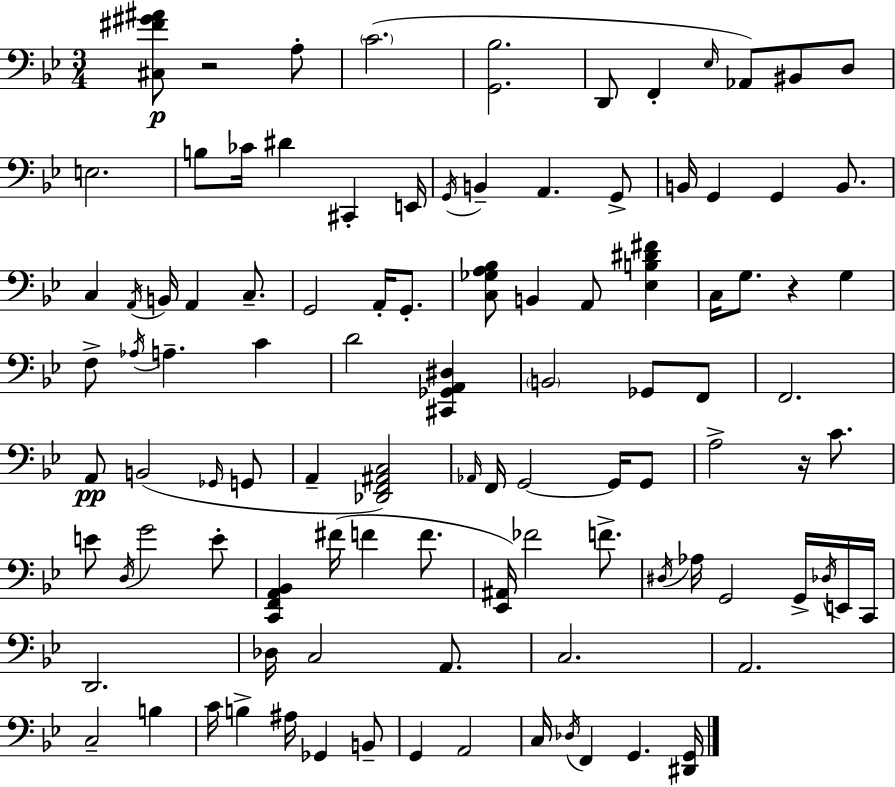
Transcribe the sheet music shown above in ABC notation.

X:1
T:
M:3/4
L:1/8
K:Bb clef=bass
!p![^C,^F^G^A] z4 .=A, | (C6 | [G,,B,]6 | D,, .F,,2 {E,/2} _A,,) ^B,, D, |
=E,6 | =B, _C/2 ^D2 .^C,,2 =E,,/2 | {/G,,/2} !tenuto!=B,,2 A,,3 !accent!G,, | =B,,/2 G,,2 G,,2 =B,,3/2 |
C,2 {/A,,/2} =B,,/2 A,,2 !tenuto!C,3/2 | G,,4 .A,,/2 .G,,3/2 | [C,_G,A,B,] =B,,2 A,, [E,=B,^D^F]2 | C,/2 G,3/2 z2 G,2 |
!accent!F, {/_A,/2} !tenuto!=A,3 C2 | D4 [^C,,_G,,A,,^D,]2 | =B,,4 _G,, F,, | F,,6 |
!pp!A,, (=B,,4 {_G,,/2} =G,, | !tenuto!A,,2 [_D,,F,,^A,,C,]4) | {_A,,/2} F,,/2 G,,4- G,,/2 G,, | !accent!A,4 z/2 C3/2 |
=E {/D,/2} G4 .=E | [C,,F,,A,,B,,]2 (^F/2 =F2 =F3/2 | [E,,^A,,]/2) _F4 !accent!=F3/2 | {/^D,/2} _A,/2 G,,4 !accent!G,,/2 {/_D,/2} =E,,/2 C,,/2 |
D,,6 | _D,/2 C,4 A,,3/2 | C,6 | A,,6 |
!tenuto!C,4 =B,2 | C/2 !accent!=B,2 ^A,/2 _G,,2 !tenuto!=B,, | G,,2 A,,4 | C,/2 {/_D,/2} F,,2 G,,3 [^D,,G,,]/2 |]